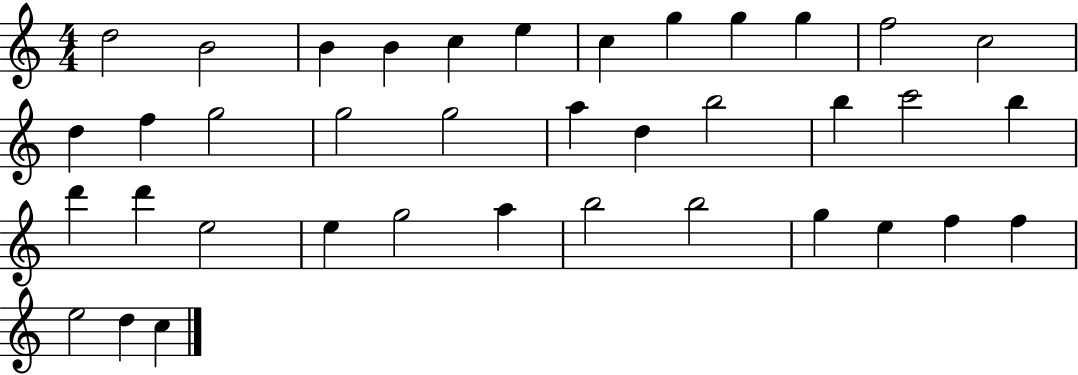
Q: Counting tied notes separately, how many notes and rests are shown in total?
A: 38